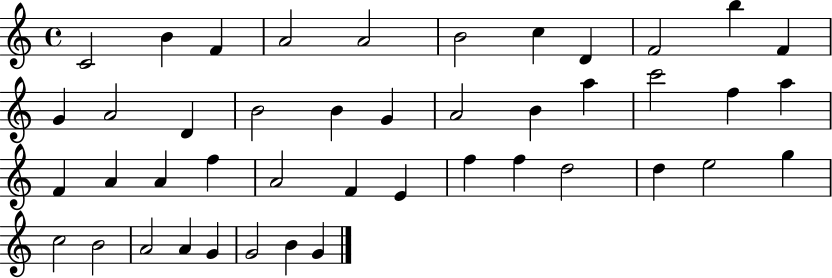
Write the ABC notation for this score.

X:1
T:
M:C
L:1/8
K:C
C4 B2 F2 | A4 A4 | B4 c2 D2 | F4 b2 F2 |
G2 A4 D2 | B4 B2 G2 | A4 B2 a2 | c'4 f2 a2 |
F2 A2 A2 f2 | A4 F2 E2 | f2 f2 d4 | d2 e4 g2 |
c4 B4 | A4 A2 G2 | G4 B2 G2 |]